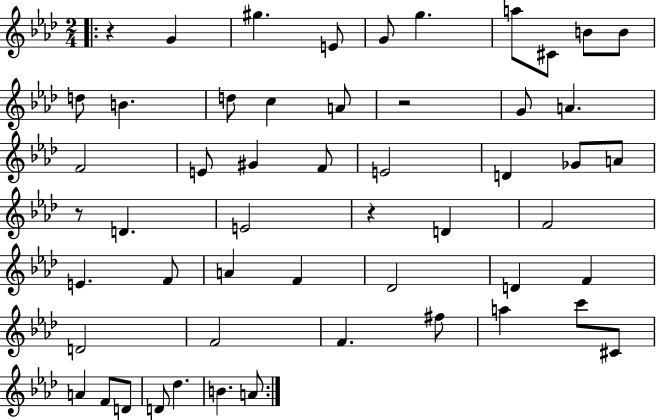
X:1
T:
M:2/4
L:1/8
K:Ab
|: z2 G2 | ^g3 =E | G g3 | =a ^C =B =B |
=d =B3 | =d c2 =A | z4 | G =A3 |
F4 | =E ^G2 F | =E4 | =D2 _G =A |
z =D3 | =E4 | z2 =D2 | F4 |
=E3 F | =A2 F2 | D4 | =D2 F2 |
=D4 | F4 | F3 ^f | =a2 c' ^C |
=A2 F =D | =D _d3 | =B3 =A :|